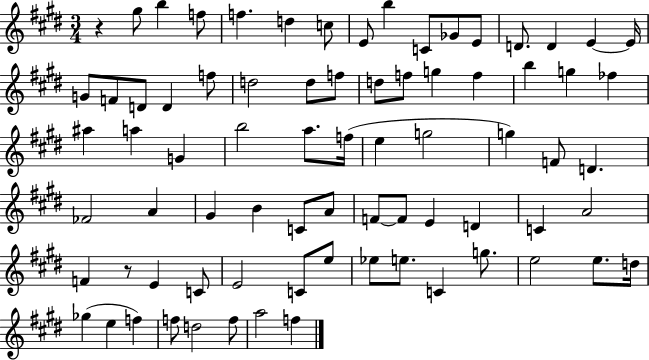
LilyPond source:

{
  \clef treble
  \numericTimeSignature
  \time 3/4
  \key e \major
  r4 gis''8 b''4 f''8 | f''4. d''4 c''8 | e'8 b''4 c'8 ges'8 e'8 | d'8. d'4 e'4~ e'16 | \break g'8 f'8 d'8 d'4 f''8 | d''2 d''8 f''8 | d''8 f''8 g''4 f''4 | b''4 g''4 fes''4 | \break ais''4 a''4 g'4 | b''2 a''8. f''16( | e''4 g''2 | g''4) f'8 d'4. | \break fes'2 a'4 | gis'4 b'4 c'8 a'8 | f'8~ f'8 e'4 d'4 | c'4 a'2 | \break f'4 r8 e'4 c'8 | e'2 c'8 e''8 | ees''8 e''8. c'4 g''8. | e''2 e''8. d''16 | \break ges''4( e''4 f''4) | f''8 d''2 f''8 | a''2 f''4 | \bar "|."
}